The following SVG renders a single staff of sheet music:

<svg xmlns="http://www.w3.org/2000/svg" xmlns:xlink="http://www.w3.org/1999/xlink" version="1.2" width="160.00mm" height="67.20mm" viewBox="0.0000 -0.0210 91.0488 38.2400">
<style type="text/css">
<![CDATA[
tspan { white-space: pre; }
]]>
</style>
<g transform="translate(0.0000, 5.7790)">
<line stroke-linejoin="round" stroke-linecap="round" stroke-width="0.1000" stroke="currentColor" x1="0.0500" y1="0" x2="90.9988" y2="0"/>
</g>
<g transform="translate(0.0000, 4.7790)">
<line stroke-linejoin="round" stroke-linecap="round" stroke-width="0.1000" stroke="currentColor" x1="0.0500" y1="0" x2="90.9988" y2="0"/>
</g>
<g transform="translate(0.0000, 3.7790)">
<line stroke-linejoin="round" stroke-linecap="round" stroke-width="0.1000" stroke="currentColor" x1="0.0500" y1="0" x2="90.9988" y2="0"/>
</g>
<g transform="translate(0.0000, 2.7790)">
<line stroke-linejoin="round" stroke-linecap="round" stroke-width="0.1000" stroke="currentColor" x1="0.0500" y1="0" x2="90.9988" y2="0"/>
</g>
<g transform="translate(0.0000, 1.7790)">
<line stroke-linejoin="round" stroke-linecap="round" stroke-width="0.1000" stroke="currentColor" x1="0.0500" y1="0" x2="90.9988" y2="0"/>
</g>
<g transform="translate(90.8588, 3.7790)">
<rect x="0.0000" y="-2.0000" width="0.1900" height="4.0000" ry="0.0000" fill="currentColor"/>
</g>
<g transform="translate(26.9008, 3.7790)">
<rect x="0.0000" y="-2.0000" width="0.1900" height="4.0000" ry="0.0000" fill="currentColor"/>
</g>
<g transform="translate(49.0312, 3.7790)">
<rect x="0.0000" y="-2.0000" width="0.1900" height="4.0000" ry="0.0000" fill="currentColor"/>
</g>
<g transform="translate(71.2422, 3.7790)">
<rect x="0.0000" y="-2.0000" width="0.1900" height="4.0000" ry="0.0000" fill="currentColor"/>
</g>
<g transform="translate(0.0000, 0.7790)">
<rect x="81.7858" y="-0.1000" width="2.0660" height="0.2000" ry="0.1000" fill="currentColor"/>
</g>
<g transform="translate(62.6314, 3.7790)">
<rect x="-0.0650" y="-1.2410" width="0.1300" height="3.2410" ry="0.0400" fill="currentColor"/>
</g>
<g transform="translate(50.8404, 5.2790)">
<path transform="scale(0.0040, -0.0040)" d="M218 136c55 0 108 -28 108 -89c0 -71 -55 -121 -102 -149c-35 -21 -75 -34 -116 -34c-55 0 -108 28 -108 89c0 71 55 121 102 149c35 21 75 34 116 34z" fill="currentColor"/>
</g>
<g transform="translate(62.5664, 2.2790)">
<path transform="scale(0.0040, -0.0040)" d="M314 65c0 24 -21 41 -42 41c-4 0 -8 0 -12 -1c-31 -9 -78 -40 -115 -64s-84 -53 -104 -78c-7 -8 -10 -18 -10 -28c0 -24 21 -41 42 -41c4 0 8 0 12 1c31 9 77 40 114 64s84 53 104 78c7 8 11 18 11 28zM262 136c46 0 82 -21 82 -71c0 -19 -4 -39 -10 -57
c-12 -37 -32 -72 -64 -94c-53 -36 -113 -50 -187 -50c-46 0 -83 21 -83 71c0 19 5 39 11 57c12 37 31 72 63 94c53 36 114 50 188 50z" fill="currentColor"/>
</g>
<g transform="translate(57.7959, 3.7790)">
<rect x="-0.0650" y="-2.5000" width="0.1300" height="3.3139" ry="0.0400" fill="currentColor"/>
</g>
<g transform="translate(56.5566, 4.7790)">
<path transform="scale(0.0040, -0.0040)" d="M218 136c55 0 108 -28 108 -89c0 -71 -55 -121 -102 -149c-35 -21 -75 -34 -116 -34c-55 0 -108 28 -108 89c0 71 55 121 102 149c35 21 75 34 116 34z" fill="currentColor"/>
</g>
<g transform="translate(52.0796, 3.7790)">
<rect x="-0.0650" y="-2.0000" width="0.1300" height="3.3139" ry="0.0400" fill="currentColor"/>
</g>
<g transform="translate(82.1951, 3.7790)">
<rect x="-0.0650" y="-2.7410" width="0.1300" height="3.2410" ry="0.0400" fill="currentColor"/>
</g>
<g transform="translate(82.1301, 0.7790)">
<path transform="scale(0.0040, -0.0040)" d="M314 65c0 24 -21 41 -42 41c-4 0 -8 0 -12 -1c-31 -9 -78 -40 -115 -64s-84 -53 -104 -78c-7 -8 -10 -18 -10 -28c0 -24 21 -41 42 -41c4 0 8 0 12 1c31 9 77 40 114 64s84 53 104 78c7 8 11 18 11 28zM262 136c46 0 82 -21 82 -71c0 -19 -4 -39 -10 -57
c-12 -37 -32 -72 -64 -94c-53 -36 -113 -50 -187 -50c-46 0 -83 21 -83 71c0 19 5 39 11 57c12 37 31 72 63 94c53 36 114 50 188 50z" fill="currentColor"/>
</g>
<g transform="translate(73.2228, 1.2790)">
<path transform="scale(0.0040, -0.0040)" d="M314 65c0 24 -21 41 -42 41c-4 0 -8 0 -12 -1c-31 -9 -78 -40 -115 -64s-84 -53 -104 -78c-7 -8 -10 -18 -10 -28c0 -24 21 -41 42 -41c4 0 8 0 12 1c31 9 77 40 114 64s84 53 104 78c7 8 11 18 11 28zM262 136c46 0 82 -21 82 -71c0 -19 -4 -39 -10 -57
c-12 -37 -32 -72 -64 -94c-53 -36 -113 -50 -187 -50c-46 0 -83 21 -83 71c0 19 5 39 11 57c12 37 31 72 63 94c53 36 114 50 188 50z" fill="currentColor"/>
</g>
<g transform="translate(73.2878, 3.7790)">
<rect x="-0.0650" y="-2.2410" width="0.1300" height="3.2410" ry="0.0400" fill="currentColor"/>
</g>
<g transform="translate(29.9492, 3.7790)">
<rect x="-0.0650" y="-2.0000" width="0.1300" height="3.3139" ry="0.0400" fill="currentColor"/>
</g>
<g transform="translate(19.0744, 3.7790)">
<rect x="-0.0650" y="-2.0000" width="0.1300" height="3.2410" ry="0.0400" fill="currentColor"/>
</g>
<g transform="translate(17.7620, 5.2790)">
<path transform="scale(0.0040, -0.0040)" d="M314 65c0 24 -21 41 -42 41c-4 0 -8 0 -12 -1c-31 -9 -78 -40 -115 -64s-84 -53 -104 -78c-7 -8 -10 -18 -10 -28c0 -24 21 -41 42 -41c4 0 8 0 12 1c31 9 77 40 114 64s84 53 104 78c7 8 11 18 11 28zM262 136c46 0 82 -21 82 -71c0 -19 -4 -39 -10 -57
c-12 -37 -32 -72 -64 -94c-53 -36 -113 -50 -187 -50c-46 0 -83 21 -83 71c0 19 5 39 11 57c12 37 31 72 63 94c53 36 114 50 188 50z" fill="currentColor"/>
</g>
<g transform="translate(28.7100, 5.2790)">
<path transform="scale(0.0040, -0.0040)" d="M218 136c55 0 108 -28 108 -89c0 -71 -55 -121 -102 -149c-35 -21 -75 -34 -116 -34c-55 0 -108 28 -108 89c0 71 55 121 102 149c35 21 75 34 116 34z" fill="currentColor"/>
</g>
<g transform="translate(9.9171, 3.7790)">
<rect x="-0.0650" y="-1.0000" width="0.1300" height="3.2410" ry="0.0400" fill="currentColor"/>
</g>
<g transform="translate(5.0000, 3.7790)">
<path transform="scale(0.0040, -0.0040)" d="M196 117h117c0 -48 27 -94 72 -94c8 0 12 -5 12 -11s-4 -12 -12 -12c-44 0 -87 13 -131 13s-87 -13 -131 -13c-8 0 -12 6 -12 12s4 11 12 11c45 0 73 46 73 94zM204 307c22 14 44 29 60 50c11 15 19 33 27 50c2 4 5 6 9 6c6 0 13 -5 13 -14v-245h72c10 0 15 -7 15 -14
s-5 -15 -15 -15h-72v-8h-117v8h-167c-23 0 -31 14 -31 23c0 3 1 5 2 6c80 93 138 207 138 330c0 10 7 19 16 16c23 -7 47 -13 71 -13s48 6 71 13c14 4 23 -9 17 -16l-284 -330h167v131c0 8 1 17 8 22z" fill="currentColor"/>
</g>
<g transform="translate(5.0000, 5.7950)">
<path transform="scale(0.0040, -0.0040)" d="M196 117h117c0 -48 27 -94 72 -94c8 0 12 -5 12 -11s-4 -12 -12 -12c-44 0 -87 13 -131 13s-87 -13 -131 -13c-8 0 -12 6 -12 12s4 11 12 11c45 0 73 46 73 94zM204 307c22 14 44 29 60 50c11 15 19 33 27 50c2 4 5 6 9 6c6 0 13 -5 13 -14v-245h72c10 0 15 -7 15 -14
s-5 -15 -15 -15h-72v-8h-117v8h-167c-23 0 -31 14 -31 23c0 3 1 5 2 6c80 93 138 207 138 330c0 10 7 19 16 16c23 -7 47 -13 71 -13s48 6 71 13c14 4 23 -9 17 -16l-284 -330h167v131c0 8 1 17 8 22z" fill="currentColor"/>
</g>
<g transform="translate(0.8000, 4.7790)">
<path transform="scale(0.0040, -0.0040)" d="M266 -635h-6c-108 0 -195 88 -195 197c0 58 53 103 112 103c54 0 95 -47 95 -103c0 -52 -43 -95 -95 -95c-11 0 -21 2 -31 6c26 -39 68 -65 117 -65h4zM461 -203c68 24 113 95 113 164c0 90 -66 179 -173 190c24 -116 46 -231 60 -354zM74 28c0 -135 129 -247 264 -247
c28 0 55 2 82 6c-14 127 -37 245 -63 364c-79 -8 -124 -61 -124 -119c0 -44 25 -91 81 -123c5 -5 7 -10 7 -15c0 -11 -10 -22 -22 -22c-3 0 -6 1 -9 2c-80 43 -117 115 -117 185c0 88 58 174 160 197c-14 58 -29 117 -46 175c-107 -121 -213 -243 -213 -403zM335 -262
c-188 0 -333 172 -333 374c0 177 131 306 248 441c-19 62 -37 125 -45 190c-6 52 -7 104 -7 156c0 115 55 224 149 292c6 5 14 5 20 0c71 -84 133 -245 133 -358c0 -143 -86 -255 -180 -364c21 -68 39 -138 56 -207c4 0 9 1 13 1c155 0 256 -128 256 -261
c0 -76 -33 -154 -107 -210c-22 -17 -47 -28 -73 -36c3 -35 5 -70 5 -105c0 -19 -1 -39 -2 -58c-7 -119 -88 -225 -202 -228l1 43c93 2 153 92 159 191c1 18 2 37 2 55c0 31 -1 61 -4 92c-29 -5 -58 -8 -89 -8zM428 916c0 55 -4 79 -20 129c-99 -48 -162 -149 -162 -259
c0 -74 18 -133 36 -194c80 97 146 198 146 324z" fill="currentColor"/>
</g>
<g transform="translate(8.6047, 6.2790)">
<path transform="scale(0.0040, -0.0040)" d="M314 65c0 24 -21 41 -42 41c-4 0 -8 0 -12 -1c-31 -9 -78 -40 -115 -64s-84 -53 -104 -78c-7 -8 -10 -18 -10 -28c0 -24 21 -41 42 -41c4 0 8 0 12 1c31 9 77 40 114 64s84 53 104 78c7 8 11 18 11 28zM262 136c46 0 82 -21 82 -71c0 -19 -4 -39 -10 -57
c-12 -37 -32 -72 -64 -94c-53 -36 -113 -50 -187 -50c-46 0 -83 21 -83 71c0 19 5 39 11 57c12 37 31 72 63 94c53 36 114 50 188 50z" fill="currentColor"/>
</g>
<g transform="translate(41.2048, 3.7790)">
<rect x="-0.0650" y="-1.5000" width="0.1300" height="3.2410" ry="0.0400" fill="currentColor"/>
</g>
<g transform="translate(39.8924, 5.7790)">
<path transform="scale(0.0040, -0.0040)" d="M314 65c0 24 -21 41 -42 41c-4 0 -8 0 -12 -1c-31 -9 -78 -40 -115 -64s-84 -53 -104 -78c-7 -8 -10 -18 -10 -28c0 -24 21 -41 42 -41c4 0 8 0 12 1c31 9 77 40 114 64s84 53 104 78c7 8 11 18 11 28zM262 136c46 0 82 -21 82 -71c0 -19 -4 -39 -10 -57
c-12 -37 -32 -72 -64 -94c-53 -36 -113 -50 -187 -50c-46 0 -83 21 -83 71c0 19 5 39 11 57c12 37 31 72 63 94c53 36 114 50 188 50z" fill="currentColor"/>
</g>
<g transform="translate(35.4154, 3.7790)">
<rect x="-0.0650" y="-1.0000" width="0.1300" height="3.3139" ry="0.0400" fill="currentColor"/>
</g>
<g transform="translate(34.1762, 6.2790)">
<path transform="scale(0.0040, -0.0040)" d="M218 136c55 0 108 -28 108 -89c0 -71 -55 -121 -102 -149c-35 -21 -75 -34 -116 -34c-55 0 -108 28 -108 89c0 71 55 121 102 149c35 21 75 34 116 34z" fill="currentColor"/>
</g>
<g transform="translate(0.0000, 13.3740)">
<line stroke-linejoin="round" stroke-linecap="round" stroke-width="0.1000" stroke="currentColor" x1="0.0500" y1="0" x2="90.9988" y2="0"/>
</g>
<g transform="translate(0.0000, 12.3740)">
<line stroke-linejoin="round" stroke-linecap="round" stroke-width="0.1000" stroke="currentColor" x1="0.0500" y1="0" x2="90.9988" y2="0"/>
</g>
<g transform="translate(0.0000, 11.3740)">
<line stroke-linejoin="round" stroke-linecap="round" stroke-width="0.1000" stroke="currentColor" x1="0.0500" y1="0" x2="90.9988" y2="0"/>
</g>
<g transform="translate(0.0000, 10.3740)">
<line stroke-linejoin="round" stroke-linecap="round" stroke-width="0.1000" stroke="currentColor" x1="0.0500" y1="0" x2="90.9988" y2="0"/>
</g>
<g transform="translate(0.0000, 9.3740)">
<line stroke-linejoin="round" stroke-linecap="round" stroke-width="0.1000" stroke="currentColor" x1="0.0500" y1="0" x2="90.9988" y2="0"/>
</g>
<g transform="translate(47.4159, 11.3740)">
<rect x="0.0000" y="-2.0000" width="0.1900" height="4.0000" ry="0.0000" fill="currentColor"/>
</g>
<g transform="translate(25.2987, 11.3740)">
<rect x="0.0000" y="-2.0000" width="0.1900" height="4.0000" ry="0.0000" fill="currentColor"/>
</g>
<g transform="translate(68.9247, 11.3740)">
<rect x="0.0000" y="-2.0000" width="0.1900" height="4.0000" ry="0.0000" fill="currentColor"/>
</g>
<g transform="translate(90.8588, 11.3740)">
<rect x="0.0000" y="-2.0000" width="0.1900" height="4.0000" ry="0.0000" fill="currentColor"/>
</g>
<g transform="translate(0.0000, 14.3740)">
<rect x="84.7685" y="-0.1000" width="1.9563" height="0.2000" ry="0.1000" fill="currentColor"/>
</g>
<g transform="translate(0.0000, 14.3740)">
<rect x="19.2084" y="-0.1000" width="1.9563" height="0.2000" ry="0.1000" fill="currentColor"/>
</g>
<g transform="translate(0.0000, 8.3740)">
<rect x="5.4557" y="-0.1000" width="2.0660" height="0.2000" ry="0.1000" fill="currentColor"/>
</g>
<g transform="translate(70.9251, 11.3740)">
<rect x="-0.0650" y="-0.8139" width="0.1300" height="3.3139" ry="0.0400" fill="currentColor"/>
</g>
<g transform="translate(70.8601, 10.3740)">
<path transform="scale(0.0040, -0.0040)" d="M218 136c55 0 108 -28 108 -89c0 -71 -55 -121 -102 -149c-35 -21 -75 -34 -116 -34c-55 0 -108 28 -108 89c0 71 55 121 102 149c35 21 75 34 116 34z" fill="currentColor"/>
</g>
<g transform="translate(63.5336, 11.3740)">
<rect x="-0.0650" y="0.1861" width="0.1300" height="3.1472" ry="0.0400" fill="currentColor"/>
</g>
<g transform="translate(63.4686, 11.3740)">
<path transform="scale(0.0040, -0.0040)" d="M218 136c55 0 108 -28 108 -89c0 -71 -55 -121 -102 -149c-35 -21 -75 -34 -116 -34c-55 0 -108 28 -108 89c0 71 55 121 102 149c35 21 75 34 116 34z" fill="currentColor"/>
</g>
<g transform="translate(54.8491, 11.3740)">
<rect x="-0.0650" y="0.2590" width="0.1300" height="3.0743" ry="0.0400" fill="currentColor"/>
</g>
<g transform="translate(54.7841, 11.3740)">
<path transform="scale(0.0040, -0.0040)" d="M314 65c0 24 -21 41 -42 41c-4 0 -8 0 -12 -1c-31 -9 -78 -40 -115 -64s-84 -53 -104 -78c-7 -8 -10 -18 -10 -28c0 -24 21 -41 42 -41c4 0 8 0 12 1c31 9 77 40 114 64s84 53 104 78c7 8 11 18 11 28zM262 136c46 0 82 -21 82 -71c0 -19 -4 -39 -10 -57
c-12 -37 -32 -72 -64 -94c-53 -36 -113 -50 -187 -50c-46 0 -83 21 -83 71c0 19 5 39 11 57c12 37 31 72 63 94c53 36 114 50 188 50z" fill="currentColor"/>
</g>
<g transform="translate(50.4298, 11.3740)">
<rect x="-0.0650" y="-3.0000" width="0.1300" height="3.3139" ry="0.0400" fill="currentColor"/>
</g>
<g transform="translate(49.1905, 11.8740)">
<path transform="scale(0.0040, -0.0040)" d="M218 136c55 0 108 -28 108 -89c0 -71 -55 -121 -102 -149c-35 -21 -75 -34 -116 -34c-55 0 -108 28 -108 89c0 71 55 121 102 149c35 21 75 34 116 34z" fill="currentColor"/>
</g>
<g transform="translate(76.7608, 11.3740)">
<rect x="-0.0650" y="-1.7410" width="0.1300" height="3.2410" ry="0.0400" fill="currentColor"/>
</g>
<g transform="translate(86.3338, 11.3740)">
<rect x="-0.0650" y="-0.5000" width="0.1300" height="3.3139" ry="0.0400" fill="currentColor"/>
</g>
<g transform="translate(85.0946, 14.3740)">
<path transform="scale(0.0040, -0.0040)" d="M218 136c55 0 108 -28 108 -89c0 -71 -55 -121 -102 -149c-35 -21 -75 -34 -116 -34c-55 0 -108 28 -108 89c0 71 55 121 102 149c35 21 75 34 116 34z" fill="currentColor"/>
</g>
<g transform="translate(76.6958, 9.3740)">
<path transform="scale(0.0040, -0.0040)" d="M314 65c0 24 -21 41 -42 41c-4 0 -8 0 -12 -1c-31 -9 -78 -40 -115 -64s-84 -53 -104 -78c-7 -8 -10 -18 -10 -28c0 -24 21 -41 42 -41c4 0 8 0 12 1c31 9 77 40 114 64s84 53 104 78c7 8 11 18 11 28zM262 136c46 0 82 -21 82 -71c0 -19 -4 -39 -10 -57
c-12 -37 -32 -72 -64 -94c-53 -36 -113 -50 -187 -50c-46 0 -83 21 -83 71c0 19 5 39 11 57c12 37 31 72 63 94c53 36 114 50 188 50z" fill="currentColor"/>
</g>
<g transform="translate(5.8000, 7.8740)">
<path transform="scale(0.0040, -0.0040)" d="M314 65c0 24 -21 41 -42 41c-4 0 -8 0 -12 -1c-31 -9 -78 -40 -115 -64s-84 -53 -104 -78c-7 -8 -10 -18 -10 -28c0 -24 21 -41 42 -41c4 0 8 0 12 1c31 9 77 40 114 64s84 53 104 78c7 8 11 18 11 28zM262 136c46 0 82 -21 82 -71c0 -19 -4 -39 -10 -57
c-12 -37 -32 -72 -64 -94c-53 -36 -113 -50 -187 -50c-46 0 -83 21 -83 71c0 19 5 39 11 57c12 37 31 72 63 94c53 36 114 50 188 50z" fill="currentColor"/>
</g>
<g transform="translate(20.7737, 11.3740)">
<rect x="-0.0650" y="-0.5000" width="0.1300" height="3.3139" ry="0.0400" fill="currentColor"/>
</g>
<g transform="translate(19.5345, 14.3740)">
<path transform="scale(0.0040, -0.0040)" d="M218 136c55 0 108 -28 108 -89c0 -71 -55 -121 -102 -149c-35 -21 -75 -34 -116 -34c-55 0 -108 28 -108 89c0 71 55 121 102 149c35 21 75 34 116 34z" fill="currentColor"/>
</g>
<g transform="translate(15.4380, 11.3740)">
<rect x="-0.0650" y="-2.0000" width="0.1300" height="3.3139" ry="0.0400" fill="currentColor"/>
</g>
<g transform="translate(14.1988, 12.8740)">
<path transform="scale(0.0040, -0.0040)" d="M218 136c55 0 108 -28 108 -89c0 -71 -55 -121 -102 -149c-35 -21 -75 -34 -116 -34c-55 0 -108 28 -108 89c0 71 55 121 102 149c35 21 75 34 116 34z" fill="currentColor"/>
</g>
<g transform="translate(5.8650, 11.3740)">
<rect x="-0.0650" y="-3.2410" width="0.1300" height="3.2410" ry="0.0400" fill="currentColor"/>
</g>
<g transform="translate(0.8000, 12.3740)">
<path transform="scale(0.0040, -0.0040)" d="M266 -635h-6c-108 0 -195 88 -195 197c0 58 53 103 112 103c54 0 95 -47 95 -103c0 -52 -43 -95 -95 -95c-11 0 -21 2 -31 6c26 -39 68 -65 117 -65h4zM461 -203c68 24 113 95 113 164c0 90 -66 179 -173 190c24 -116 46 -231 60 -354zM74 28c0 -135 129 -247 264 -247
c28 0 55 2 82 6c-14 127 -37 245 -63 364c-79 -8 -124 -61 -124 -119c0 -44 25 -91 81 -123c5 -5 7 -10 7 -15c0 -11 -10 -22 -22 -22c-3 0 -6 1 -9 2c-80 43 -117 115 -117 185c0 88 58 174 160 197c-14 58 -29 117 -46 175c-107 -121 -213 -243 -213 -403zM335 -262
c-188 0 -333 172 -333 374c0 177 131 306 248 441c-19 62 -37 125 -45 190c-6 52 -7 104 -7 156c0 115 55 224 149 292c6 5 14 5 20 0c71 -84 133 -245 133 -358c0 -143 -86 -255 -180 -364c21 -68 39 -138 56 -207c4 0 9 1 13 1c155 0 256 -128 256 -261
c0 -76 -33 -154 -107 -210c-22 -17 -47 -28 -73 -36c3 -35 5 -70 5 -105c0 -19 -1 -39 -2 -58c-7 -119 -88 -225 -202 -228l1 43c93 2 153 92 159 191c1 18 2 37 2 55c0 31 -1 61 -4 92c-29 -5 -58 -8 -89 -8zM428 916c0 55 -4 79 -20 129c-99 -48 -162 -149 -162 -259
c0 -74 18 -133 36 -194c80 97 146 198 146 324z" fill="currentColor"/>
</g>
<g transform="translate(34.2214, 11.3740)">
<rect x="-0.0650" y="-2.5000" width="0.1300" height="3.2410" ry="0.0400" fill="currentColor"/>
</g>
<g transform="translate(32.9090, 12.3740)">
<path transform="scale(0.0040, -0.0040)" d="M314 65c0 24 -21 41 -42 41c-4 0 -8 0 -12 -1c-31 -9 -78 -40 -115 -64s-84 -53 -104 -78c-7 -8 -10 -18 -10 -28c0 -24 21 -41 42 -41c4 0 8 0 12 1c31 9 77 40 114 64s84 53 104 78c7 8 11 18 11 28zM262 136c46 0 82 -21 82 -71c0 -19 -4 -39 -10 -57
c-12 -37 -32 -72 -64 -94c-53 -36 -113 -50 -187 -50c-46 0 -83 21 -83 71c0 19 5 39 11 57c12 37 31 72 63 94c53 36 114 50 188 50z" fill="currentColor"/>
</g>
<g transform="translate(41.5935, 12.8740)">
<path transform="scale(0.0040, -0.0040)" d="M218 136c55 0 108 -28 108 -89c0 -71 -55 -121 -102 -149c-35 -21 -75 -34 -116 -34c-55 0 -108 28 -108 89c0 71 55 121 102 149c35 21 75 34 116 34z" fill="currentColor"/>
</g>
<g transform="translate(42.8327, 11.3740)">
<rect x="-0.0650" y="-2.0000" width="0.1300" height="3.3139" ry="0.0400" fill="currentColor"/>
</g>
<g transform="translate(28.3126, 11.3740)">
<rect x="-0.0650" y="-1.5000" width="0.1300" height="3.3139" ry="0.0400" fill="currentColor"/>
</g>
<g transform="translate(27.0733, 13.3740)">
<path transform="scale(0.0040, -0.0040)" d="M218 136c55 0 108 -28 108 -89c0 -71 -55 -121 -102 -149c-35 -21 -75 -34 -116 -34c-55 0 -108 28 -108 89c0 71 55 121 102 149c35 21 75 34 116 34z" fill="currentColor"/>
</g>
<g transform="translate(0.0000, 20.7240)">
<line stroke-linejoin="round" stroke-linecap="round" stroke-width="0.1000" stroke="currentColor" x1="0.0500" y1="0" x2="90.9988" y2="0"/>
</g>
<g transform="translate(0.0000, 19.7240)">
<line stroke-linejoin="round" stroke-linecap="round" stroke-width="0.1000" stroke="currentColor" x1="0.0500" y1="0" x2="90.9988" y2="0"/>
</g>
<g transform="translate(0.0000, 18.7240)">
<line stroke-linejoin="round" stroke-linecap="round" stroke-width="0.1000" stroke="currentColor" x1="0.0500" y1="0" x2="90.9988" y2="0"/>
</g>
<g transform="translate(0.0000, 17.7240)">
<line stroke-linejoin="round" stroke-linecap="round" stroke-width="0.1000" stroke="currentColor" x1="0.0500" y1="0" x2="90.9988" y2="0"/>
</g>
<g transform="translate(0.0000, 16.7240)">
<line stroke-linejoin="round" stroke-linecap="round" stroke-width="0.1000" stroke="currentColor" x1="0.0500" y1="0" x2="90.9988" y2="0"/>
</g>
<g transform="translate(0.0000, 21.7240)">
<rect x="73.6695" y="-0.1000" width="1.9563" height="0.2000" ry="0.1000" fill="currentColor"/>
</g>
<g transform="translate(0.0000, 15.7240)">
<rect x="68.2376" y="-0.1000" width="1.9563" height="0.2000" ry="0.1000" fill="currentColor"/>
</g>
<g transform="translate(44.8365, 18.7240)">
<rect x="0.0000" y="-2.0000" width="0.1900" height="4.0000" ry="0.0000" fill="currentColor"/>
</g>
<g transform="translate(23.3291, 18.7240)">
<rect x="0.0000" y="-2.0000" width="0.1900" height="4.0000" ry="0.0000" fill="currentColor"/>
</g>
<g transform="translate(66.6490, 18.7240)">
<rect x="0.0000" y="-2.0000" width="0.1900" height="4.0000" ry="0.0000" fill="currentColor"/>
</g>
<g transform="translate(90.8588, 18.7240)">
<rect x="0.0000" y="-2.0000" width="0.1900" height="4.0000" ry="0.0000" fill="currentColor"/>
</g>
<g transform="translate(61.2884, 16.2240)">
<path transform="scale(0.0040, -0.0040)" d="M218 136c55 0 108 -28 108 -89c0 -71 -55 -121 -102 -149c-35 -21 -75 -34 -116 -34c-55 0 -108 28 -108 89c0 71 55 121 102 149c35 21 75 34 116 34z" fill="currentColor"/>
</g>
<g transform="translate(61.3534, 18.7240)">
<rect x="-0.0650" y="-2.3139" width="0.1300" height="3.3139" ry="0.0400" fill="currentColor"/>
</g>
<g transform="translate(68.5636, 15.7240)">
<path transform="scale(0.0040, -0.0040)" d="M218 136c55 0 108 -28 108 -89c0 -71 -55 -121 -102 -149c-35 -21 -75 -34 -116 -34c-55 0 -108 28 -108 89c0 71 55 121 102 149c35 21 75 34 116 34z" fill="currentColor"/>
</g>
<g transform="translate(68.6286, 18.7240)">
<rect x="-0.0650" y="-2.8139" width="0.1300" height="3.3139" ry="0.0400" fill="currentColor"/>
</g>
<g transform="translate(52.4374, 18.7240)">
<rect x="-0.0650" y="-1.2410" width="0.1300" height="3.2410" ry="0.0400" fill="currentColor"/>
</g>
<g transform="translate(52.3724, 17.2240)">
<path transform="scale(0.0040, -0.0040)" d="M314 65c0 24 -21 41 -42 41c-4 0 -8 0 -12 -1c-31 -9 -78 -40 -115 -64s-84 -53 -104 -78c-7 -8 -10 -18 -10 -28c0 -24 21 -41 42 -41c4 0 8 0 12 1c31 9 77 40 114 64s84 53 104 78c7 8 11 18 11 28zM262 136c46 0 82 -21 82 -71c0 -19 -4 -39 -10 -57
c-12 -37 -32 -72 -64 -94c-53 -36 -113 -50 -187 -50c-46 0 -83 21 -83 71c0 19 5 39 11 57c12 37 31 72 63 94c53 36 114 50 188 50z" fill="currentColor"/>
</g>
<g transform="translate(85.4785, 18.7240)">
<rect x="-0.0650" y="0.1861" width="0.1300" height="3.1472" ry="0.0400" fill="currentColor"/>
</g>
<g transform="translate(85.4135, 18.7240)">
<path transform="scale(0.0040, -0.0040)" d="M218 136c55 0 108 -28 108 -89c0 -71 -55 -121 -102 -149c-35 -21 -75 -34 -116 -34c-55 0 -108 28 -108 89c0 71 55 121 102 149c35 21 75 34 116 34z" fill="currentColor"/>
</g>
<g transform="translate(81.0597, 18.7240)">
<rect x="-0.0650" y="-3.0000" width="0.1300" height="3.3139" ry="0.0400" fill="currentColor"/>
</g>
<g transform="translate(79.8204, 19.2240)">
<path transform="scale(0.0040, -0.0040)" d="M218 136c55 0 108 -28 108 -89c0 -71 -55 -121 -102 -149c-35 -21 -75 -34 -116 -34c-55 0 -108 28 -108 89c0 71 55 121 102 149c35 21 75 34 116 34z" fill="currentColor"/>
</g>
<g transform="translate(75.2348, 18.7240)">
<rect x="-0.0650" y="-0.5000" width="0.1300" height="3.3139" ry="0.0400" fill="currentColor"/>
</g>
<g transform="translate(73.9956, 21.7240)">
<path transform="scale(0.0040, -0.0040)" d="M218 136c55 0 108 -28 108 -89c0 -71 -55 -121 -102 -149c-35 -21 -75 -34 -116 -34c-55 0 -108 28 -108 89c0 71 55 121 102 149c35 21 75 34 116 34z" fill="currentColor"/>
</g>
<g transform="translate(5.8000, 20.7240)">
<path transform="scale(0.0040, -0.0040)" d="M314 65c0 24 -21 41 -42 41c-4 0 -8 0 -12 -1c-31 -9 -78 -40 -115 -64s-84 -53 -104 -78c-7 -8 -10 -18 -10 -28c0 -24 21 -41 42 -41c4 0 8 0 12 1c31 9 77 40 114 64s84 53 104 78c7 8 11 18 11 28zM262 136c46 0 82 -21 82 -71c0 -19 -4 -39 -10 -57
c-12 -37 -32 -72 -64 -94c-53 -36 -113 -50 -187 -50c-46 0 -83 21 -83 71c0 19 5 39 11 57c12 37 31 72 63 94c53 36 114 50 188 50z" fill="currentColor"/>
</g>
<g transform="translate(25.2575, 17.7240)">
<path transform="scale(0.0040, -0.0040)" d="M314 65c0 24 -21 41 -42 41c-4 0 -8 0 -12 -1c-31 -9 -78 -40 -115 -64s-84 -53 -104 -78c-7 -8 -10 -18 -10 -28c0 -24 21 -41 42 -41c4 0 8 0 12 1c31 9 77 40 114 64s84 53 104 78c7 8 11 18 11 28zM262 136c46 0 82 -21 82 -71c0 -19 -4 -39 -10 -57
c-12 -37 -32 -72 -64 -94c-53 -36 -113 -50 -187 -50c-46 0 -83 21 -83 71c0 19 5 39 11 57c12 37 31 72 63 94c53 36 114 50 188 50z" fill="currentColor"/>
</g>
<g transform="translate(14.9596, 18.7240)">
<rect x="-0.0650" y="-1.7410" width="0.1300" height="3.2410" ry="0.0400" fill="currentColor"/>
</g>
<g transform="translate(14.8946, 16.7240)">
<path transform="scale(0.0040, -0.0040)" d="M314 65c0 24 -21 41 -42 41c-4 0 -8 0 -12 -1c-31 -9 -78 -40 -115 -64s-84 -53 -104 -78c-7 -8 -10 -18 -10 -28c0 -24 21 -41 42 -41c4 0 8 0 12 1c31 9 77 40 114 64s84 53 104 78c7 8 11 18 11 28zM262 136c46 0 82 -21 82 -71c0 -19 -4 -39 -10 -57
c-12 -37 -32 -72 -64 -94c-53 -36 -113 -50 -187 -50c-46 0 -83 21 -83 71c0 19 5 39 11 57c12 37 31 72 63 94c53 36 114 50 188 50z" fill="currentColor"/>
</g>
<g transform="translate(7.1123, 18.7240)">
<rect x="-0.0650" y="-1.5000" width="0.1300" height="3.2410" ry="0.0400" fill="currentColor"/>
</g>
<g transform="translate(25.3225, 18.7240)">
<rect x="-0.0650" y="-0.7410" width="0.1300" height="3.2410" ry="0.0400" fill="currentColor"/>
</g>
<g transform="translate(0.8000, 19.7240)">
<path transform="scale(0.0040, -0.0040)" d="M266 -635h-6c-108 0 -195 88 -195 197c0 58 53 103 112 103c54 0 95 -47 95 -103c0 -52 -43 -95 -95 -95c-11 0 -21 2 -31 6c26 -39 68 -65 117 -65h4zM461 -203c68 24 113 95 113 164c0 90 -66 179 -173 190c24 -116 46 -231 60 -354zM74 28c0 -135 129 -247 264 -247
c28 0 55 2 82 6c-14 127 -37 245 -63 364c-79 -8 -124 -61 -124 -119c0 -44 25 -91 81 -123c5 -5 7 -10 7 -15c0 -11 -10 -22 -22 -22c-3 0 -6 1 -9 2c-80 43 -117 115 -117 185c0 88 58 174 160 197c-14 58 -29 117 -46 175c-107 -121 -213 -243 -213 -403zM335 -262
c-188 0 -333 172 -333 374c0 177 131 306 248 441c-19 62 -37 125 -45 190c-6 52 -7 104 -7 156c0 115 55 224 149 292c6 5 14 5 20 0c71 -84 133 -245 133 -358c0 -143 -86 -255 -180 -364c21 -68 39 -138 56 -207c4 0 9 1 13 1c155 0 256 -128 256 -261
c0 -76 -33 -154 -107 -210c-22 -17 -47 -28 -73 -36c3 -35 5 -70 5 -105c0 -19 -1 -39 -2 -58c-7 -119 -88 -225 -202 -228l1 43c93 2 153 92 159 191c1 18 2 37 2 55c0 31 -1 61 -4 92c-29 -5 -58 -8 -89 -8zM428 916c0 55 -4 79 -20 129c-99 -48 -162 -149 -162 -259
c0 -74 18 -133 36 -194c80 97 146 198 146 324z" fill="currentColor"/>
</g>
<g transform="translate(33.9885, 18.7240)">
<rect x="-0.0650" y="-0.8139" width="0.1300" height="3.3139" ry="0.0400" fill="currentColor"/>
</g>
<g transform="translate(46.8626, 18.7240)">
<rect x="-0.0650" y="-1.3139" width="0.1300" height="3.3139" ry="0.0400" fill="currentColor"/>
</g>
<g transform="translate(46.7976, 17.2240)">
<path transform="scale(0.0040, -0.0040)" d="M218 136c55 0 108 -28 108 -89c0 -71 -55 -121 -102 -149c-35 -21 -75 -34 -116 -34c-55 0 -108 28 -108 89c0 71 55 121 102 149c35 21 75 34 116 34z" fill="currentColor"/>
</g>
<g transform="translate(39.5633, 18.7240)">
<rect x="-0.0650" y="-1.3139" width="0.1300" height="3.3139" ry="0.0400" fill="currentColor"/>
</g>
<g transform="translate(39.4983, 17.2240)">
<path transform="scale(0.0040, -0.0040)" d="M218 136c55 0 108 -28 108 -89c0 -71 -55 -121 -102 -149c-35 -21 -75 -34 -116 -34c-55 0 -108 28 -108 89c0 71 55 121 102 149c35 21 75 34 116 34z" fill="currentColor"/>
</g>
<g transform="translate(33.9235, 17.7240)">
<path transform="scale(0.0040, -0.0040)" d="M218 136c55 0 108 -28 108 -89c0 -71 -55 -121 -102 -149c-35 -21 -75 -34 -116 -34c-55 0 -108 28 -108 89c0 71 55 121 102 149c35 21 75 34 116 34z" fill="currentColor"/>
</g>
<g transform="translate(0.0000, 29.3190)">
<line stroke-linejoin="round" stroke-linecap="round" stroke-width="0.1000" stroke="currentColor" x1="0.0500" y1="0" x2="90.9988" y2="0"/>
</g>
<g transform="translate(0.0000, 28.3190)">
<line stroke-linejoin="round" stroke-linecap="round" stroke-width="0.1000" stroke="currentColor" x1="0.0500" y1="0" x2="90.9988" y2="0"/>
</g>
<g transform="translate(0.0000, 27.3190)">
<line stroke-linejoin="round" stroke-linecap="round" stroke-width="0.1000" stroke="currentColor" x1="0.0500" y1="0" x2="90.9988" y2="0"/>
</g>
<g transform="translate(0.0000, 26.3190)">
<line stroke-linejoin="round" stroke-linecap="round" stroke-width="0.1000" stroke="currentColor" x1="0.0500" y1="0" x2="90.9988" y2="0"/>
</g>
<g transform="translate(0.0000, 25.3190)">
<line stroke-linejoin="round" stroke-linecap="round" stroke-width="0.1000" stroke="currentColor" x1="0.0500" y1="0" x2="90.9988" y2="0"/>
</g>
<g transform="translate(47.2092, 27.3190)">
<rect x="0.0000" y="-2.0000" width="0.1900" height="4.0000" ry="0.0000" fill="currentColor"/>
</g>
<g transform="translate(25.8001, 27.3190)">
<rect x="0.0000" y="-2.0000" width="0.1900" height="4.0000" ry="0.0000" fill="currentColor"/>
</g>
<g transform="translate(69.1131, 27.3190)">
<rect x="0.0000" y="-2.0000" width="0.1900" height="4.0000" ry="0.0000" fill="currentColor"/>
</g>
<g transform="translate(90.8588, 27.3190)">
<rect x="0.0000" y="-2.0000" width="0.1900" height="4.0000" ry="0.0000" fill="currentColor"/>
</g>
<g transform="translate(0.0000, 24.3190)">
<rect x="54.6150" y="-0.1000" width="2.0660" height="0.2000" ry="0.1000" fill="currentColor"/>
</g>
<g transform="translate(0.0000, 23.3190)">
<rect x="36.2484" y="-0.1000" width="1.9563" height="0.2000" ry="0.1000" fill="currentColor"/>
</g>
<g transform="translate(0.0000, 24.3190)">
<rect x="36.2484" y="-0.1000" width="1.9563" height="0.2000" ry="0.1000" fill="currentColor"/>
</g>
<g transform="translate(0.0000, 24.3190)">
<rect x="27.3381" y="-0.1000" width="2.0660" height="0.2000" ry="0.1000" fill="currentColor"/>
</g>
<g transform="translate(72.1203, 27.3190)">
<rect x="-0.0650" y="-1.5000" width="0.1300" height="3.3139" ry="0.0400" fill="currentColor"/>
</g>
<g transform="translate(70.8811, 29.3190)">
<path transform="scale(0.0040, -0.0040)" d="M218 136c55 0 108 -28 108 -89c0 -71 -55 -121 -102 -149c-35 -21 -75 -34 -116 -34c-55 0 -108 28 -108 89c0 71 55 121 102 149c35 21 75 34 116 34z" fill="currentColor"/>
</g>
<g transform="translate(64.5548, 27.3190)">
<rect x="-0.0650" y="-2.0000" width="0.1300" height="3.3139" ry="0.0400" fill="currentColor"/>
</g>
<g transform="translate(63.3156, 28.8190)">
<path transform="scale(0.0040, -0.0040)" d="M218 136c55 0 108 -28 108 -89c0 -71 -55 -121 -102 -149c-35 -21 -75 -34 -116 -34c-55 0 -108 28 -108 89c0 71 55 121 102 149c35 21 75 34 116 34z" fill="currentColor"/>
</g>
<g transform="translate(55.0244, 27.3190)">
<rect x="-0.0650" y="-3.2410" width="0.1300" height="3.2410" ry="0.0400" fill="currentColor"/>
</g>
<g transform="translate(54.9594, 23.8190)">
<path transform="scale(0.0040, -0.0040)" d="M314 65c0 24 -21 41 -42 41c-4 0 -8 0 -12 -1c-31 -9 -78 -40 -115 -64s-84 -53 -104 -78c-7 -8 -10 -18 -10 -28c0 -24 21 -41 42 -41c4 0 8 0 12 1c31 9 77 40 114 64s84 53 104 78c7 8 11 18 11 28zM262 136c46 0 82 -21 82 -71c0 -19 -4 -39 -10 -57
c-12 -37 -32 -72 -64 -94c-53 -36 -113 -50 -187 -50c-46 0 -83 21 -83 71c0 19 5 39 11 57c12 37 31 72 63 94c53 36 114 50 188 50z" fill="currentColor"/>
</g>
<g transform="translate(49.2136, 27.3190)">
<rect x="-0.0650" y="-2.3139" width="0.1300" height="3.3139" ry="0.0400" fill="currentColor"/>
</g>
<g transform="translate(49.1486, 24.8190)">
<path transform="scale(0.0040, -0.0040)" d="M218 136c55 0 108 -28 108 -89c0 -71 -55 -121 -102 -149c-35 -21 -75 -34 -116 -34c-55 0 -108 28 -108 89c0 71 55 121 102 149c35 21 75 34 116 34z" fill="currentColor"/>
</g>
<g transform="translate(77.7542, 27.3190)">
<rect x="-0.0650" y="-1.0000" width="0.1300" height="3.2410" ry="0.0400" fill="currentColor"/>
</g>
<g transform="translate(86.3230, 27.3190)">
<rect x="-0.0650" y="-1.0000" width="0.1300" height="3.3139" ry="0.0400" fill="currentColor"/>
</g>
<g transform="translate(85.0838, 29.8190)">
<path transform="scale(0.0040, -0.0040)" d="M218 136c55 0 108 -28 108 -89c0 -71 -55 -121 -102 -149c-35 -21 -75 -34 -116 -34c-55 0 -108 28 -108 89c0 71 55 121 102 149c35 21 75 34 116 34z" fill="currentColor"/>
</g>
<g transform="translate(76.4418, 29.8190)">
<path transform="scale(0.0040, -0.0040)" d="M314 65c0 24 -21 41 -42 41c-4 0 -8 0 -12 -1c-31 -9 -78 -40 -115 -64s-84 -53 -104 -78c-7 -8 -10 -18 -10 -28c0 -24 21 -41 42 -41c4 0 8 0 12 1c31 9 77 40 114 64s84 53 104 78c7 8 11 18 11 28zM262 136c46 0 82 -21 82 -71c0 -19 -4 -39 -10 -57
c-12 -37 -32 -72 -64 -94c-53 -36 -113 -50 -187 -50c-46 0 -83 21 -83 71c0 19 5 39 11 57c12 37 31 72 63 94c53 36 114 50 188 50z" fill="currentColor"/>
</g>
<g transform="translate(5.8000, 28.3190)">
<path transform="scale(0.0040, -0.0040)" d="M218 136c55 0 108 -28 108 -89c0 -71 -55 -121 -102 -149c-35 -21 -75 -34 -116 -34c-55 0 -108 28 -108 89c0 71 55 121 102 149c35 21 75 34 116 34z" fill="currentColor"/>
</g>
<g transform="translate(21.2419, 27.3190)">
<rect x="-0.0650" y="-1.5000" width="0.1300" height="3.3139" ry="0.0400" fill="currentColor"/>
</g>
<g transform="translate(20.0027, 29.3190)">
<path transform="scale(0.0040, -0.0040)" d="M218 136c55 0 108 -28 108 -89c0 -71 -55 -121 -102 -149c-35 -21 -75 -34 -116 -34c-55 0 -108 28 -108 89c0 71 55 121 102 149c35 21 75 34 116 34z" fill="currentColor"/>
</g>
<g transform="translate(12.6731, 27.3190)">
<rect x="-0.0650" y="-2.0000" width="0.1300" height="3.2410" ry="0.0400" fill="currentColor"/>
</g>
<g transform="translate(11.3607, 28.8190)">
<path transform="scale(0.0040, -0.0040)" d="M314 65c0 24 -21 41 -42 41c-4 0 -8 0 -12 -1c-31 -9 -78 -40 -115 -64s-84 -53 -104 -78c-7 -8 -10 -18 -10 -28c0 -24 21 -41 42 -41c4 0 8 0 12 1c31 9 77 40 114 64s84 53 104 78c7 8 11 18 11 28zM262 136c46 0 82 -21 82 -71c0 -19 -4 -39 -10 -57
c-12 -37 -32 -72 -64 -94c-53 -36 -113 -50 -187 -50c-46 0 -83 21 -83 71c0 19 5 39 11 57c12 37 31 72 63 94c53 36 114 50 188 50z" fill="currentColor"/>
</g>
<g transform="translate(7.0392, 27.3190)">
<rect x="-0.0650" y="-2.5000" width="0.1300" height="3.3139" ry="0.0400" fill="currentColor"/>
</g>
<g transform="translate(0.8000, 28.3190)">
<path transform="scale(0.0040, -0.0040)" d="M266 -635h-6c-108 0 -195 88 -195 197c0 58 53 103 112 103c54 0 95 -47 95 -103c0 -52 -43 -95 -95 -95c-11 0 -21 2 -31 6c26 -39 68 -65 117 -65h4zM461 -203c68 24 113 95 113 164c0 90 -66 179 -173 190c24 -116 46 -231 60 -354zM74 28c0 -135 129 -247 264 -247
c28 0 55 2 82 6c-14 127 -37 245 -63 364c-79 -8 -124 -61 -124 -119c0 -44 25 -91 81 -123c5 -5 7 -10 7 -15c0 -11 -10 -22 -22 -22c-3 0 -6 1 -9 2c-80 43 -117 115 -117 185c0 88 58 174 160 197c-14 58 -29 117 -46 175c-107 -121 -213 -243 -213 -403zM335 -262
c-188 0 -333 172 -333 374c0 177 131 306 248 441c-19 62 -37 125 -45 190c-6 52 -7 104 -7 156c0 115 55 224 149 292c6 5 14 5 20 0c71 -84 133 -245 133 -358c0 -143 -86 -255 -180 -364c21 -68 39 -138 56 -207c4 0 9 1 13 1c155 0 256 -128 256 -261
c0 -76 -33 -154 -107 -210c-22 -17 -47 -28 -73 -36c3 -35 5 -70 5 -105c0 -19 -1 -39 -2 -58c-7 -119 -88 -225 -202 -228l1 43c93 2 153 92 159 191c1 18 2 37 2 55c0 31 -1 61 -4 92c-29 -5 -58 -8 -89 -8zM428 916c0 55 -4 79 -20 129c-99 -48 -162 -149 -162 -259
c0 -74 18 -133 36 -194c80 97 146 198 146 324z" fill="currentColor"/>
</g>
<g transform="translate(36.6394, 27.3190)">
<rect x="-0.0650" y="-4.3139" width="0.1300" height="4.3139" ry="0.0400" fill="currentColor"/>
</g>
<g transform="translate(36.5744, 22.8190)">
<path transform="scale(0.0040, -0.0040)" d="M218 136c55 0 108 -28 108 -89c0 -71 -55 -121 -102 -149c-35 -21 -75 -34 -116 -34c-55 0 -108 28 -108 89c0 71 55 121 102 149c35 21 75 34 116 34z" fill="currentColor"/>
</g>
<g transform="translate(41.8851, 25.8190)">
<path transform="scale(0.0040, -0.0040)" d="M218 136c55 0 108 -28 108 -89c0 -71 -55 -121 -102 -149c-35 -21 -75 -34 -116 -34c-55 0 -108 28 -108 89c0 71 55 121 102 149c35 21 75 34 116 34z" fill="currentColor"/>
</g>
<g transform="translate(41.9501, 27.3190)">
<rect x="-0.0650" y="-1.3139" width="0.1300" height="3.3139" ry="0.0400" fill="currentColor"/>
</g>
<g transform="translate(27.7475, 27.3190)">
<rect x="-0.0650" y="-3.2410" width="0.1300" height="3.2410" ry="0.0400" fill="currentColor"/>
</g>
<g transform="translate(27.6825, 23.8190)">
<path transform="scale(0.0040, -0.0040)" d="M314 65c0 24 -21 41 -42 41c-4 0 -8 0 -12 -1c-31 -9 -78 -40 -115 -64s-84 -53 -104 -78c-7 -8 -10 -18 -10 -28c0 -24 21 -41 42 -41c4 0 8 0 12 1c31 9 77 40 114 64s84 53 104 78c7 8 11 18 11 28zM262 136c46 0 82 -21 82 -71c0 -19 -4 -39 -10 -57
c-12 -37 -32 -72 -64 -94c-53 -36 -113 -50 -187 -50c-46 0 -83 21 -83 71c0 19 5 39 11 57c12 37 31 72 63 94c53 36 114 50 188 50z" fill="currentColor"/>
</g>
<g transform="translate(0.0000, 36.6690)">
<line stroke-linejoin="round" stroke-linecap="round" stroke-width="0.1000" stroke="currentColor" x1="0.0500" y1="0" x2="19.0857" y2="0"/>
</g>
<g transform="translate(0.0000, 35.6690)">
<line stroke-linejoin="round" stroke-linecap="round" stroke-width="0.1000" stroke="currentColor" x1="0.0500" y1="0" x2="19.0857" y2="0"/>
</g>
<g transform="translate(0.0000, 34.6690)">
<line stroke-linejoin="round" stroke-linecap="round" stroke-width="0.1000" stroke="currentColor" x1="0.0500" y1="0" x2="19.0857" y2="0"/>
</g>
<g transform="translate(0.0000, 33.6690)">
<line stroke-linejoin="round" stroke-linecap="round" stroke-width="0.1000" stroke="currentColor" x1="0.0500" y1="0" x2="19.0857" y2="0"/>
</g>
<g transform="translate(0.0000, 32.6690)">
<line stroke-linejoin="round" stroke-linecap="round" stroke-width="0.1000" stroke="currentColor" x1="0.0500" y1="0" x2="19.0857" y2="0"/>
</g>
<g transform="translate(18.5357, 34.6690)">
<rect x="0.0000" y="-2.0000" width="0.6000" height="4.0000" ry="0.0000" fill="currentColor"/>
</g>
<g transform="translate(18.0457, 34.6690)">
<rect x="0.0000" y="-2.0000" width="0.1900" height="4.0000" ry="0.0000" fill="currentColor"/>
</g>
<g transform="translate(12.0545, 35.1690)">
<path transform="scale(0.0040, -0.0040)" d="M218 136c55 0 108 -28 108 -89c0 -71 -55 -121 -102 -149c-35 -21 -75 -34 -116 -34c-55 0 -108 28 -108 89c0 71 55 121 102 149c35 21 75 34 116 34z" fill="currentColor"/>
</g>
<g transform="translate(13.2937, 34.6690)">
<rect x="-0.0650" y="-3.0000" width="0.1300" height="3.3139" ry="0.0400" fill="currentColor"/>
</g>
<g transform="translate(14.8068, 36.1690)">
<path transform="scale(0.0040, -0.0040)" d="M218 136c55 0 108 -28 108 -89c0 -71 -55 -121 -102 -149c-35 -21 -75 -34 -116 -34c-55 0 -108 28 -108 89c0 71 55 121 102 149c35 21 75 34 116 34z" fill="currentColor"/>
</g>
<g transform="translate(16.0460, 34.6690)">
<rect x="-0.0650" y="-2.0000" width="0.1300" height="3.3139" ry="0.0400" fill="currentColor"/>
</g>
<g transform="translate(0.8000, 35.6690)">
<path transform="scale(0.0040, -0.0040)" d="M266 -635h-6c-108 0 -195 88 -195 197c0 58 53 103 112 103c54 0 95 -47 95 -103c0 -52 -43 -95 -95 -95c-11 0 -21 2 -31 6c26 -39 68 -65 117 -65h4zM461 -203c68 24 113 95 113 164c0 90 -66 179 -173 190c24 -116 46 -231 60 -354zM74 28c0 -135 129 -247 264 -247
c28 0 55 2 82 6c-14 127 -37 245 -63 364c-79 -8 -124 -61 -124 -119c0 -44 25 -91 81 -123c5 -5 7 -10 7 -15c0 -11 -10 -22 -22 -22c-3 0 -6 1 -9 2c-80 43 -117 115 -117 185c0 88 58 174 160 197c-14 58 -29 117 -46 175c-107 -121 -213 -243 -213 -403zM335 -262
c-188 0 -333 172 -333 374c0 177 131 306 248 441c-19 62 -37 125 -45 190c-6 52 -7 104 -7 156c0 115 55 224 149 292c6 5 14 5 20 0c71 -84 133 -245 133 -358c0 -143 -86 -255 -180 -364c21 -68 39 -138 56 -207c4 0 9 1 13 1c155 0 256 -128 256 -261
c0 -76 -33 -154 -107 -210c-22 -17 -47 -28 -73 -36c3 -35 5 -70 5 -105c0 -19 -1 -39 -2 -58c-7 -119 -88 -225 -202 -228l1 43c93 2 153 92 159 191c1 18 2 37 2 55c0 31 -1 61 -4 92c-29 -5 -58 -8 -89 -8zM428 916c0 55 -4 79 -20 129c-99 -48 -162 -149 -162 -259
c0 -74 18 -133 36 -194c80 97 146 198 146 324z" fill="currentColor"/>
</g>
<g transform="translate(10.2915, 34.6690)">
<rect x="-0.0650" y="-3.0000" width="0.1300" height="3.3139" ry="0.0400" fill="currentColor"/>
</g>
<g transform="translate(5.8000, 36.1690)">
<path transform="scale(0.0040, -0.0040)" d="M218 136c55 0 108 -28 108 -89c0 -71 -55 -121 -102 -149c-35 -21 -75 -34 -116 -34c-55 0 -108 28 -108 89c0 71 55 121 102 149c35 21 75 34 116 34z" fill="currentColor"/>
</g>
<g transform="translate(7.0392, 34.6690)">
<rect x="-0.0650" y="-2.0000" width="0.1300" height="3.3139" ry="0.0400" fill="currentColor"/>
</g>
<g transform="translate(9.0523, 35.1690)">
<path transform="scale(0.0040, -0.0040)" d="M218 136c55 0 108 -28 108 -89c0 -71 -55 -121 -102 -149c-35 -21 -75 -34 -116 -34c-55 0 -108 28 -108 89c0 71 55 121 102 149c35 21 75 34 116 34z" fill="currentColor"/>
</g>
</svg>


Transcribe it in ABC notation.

X:1
T:
M:4/4
L:1/8
K:C
D4 F4 | F2 D2 E4 | F2 G2 e4 | g4 a4 |
b4 F2 C2 | E2 G4 F2 | A2 B4 B2 | d2 f4 C2 |
E4 f4 | d4 d2 e2 | e2 e4 g2 | a2 C2 A2 B2 |
G2 F4 E2 | b4 d'2 e2 | g2 b4 F2 | E2 D4 D2 |
F2 A2 A2 F2 |]